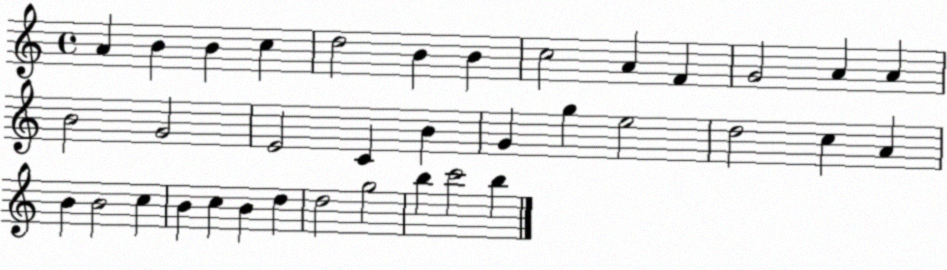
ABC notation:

X:1
T:
M:C
L:1/8
K:C
A2 B2 B2 c2 | d4 B2 B2 | c4 A2 F2 | G4 A2 A2 |
B4 G4 | E4 C2 B2 | G2 g2 e4 | d4 c2 A2 |
B2 B4 c2 | B2 c2 B2 d2 | d4 g4 | b2 c'4 b2 |]